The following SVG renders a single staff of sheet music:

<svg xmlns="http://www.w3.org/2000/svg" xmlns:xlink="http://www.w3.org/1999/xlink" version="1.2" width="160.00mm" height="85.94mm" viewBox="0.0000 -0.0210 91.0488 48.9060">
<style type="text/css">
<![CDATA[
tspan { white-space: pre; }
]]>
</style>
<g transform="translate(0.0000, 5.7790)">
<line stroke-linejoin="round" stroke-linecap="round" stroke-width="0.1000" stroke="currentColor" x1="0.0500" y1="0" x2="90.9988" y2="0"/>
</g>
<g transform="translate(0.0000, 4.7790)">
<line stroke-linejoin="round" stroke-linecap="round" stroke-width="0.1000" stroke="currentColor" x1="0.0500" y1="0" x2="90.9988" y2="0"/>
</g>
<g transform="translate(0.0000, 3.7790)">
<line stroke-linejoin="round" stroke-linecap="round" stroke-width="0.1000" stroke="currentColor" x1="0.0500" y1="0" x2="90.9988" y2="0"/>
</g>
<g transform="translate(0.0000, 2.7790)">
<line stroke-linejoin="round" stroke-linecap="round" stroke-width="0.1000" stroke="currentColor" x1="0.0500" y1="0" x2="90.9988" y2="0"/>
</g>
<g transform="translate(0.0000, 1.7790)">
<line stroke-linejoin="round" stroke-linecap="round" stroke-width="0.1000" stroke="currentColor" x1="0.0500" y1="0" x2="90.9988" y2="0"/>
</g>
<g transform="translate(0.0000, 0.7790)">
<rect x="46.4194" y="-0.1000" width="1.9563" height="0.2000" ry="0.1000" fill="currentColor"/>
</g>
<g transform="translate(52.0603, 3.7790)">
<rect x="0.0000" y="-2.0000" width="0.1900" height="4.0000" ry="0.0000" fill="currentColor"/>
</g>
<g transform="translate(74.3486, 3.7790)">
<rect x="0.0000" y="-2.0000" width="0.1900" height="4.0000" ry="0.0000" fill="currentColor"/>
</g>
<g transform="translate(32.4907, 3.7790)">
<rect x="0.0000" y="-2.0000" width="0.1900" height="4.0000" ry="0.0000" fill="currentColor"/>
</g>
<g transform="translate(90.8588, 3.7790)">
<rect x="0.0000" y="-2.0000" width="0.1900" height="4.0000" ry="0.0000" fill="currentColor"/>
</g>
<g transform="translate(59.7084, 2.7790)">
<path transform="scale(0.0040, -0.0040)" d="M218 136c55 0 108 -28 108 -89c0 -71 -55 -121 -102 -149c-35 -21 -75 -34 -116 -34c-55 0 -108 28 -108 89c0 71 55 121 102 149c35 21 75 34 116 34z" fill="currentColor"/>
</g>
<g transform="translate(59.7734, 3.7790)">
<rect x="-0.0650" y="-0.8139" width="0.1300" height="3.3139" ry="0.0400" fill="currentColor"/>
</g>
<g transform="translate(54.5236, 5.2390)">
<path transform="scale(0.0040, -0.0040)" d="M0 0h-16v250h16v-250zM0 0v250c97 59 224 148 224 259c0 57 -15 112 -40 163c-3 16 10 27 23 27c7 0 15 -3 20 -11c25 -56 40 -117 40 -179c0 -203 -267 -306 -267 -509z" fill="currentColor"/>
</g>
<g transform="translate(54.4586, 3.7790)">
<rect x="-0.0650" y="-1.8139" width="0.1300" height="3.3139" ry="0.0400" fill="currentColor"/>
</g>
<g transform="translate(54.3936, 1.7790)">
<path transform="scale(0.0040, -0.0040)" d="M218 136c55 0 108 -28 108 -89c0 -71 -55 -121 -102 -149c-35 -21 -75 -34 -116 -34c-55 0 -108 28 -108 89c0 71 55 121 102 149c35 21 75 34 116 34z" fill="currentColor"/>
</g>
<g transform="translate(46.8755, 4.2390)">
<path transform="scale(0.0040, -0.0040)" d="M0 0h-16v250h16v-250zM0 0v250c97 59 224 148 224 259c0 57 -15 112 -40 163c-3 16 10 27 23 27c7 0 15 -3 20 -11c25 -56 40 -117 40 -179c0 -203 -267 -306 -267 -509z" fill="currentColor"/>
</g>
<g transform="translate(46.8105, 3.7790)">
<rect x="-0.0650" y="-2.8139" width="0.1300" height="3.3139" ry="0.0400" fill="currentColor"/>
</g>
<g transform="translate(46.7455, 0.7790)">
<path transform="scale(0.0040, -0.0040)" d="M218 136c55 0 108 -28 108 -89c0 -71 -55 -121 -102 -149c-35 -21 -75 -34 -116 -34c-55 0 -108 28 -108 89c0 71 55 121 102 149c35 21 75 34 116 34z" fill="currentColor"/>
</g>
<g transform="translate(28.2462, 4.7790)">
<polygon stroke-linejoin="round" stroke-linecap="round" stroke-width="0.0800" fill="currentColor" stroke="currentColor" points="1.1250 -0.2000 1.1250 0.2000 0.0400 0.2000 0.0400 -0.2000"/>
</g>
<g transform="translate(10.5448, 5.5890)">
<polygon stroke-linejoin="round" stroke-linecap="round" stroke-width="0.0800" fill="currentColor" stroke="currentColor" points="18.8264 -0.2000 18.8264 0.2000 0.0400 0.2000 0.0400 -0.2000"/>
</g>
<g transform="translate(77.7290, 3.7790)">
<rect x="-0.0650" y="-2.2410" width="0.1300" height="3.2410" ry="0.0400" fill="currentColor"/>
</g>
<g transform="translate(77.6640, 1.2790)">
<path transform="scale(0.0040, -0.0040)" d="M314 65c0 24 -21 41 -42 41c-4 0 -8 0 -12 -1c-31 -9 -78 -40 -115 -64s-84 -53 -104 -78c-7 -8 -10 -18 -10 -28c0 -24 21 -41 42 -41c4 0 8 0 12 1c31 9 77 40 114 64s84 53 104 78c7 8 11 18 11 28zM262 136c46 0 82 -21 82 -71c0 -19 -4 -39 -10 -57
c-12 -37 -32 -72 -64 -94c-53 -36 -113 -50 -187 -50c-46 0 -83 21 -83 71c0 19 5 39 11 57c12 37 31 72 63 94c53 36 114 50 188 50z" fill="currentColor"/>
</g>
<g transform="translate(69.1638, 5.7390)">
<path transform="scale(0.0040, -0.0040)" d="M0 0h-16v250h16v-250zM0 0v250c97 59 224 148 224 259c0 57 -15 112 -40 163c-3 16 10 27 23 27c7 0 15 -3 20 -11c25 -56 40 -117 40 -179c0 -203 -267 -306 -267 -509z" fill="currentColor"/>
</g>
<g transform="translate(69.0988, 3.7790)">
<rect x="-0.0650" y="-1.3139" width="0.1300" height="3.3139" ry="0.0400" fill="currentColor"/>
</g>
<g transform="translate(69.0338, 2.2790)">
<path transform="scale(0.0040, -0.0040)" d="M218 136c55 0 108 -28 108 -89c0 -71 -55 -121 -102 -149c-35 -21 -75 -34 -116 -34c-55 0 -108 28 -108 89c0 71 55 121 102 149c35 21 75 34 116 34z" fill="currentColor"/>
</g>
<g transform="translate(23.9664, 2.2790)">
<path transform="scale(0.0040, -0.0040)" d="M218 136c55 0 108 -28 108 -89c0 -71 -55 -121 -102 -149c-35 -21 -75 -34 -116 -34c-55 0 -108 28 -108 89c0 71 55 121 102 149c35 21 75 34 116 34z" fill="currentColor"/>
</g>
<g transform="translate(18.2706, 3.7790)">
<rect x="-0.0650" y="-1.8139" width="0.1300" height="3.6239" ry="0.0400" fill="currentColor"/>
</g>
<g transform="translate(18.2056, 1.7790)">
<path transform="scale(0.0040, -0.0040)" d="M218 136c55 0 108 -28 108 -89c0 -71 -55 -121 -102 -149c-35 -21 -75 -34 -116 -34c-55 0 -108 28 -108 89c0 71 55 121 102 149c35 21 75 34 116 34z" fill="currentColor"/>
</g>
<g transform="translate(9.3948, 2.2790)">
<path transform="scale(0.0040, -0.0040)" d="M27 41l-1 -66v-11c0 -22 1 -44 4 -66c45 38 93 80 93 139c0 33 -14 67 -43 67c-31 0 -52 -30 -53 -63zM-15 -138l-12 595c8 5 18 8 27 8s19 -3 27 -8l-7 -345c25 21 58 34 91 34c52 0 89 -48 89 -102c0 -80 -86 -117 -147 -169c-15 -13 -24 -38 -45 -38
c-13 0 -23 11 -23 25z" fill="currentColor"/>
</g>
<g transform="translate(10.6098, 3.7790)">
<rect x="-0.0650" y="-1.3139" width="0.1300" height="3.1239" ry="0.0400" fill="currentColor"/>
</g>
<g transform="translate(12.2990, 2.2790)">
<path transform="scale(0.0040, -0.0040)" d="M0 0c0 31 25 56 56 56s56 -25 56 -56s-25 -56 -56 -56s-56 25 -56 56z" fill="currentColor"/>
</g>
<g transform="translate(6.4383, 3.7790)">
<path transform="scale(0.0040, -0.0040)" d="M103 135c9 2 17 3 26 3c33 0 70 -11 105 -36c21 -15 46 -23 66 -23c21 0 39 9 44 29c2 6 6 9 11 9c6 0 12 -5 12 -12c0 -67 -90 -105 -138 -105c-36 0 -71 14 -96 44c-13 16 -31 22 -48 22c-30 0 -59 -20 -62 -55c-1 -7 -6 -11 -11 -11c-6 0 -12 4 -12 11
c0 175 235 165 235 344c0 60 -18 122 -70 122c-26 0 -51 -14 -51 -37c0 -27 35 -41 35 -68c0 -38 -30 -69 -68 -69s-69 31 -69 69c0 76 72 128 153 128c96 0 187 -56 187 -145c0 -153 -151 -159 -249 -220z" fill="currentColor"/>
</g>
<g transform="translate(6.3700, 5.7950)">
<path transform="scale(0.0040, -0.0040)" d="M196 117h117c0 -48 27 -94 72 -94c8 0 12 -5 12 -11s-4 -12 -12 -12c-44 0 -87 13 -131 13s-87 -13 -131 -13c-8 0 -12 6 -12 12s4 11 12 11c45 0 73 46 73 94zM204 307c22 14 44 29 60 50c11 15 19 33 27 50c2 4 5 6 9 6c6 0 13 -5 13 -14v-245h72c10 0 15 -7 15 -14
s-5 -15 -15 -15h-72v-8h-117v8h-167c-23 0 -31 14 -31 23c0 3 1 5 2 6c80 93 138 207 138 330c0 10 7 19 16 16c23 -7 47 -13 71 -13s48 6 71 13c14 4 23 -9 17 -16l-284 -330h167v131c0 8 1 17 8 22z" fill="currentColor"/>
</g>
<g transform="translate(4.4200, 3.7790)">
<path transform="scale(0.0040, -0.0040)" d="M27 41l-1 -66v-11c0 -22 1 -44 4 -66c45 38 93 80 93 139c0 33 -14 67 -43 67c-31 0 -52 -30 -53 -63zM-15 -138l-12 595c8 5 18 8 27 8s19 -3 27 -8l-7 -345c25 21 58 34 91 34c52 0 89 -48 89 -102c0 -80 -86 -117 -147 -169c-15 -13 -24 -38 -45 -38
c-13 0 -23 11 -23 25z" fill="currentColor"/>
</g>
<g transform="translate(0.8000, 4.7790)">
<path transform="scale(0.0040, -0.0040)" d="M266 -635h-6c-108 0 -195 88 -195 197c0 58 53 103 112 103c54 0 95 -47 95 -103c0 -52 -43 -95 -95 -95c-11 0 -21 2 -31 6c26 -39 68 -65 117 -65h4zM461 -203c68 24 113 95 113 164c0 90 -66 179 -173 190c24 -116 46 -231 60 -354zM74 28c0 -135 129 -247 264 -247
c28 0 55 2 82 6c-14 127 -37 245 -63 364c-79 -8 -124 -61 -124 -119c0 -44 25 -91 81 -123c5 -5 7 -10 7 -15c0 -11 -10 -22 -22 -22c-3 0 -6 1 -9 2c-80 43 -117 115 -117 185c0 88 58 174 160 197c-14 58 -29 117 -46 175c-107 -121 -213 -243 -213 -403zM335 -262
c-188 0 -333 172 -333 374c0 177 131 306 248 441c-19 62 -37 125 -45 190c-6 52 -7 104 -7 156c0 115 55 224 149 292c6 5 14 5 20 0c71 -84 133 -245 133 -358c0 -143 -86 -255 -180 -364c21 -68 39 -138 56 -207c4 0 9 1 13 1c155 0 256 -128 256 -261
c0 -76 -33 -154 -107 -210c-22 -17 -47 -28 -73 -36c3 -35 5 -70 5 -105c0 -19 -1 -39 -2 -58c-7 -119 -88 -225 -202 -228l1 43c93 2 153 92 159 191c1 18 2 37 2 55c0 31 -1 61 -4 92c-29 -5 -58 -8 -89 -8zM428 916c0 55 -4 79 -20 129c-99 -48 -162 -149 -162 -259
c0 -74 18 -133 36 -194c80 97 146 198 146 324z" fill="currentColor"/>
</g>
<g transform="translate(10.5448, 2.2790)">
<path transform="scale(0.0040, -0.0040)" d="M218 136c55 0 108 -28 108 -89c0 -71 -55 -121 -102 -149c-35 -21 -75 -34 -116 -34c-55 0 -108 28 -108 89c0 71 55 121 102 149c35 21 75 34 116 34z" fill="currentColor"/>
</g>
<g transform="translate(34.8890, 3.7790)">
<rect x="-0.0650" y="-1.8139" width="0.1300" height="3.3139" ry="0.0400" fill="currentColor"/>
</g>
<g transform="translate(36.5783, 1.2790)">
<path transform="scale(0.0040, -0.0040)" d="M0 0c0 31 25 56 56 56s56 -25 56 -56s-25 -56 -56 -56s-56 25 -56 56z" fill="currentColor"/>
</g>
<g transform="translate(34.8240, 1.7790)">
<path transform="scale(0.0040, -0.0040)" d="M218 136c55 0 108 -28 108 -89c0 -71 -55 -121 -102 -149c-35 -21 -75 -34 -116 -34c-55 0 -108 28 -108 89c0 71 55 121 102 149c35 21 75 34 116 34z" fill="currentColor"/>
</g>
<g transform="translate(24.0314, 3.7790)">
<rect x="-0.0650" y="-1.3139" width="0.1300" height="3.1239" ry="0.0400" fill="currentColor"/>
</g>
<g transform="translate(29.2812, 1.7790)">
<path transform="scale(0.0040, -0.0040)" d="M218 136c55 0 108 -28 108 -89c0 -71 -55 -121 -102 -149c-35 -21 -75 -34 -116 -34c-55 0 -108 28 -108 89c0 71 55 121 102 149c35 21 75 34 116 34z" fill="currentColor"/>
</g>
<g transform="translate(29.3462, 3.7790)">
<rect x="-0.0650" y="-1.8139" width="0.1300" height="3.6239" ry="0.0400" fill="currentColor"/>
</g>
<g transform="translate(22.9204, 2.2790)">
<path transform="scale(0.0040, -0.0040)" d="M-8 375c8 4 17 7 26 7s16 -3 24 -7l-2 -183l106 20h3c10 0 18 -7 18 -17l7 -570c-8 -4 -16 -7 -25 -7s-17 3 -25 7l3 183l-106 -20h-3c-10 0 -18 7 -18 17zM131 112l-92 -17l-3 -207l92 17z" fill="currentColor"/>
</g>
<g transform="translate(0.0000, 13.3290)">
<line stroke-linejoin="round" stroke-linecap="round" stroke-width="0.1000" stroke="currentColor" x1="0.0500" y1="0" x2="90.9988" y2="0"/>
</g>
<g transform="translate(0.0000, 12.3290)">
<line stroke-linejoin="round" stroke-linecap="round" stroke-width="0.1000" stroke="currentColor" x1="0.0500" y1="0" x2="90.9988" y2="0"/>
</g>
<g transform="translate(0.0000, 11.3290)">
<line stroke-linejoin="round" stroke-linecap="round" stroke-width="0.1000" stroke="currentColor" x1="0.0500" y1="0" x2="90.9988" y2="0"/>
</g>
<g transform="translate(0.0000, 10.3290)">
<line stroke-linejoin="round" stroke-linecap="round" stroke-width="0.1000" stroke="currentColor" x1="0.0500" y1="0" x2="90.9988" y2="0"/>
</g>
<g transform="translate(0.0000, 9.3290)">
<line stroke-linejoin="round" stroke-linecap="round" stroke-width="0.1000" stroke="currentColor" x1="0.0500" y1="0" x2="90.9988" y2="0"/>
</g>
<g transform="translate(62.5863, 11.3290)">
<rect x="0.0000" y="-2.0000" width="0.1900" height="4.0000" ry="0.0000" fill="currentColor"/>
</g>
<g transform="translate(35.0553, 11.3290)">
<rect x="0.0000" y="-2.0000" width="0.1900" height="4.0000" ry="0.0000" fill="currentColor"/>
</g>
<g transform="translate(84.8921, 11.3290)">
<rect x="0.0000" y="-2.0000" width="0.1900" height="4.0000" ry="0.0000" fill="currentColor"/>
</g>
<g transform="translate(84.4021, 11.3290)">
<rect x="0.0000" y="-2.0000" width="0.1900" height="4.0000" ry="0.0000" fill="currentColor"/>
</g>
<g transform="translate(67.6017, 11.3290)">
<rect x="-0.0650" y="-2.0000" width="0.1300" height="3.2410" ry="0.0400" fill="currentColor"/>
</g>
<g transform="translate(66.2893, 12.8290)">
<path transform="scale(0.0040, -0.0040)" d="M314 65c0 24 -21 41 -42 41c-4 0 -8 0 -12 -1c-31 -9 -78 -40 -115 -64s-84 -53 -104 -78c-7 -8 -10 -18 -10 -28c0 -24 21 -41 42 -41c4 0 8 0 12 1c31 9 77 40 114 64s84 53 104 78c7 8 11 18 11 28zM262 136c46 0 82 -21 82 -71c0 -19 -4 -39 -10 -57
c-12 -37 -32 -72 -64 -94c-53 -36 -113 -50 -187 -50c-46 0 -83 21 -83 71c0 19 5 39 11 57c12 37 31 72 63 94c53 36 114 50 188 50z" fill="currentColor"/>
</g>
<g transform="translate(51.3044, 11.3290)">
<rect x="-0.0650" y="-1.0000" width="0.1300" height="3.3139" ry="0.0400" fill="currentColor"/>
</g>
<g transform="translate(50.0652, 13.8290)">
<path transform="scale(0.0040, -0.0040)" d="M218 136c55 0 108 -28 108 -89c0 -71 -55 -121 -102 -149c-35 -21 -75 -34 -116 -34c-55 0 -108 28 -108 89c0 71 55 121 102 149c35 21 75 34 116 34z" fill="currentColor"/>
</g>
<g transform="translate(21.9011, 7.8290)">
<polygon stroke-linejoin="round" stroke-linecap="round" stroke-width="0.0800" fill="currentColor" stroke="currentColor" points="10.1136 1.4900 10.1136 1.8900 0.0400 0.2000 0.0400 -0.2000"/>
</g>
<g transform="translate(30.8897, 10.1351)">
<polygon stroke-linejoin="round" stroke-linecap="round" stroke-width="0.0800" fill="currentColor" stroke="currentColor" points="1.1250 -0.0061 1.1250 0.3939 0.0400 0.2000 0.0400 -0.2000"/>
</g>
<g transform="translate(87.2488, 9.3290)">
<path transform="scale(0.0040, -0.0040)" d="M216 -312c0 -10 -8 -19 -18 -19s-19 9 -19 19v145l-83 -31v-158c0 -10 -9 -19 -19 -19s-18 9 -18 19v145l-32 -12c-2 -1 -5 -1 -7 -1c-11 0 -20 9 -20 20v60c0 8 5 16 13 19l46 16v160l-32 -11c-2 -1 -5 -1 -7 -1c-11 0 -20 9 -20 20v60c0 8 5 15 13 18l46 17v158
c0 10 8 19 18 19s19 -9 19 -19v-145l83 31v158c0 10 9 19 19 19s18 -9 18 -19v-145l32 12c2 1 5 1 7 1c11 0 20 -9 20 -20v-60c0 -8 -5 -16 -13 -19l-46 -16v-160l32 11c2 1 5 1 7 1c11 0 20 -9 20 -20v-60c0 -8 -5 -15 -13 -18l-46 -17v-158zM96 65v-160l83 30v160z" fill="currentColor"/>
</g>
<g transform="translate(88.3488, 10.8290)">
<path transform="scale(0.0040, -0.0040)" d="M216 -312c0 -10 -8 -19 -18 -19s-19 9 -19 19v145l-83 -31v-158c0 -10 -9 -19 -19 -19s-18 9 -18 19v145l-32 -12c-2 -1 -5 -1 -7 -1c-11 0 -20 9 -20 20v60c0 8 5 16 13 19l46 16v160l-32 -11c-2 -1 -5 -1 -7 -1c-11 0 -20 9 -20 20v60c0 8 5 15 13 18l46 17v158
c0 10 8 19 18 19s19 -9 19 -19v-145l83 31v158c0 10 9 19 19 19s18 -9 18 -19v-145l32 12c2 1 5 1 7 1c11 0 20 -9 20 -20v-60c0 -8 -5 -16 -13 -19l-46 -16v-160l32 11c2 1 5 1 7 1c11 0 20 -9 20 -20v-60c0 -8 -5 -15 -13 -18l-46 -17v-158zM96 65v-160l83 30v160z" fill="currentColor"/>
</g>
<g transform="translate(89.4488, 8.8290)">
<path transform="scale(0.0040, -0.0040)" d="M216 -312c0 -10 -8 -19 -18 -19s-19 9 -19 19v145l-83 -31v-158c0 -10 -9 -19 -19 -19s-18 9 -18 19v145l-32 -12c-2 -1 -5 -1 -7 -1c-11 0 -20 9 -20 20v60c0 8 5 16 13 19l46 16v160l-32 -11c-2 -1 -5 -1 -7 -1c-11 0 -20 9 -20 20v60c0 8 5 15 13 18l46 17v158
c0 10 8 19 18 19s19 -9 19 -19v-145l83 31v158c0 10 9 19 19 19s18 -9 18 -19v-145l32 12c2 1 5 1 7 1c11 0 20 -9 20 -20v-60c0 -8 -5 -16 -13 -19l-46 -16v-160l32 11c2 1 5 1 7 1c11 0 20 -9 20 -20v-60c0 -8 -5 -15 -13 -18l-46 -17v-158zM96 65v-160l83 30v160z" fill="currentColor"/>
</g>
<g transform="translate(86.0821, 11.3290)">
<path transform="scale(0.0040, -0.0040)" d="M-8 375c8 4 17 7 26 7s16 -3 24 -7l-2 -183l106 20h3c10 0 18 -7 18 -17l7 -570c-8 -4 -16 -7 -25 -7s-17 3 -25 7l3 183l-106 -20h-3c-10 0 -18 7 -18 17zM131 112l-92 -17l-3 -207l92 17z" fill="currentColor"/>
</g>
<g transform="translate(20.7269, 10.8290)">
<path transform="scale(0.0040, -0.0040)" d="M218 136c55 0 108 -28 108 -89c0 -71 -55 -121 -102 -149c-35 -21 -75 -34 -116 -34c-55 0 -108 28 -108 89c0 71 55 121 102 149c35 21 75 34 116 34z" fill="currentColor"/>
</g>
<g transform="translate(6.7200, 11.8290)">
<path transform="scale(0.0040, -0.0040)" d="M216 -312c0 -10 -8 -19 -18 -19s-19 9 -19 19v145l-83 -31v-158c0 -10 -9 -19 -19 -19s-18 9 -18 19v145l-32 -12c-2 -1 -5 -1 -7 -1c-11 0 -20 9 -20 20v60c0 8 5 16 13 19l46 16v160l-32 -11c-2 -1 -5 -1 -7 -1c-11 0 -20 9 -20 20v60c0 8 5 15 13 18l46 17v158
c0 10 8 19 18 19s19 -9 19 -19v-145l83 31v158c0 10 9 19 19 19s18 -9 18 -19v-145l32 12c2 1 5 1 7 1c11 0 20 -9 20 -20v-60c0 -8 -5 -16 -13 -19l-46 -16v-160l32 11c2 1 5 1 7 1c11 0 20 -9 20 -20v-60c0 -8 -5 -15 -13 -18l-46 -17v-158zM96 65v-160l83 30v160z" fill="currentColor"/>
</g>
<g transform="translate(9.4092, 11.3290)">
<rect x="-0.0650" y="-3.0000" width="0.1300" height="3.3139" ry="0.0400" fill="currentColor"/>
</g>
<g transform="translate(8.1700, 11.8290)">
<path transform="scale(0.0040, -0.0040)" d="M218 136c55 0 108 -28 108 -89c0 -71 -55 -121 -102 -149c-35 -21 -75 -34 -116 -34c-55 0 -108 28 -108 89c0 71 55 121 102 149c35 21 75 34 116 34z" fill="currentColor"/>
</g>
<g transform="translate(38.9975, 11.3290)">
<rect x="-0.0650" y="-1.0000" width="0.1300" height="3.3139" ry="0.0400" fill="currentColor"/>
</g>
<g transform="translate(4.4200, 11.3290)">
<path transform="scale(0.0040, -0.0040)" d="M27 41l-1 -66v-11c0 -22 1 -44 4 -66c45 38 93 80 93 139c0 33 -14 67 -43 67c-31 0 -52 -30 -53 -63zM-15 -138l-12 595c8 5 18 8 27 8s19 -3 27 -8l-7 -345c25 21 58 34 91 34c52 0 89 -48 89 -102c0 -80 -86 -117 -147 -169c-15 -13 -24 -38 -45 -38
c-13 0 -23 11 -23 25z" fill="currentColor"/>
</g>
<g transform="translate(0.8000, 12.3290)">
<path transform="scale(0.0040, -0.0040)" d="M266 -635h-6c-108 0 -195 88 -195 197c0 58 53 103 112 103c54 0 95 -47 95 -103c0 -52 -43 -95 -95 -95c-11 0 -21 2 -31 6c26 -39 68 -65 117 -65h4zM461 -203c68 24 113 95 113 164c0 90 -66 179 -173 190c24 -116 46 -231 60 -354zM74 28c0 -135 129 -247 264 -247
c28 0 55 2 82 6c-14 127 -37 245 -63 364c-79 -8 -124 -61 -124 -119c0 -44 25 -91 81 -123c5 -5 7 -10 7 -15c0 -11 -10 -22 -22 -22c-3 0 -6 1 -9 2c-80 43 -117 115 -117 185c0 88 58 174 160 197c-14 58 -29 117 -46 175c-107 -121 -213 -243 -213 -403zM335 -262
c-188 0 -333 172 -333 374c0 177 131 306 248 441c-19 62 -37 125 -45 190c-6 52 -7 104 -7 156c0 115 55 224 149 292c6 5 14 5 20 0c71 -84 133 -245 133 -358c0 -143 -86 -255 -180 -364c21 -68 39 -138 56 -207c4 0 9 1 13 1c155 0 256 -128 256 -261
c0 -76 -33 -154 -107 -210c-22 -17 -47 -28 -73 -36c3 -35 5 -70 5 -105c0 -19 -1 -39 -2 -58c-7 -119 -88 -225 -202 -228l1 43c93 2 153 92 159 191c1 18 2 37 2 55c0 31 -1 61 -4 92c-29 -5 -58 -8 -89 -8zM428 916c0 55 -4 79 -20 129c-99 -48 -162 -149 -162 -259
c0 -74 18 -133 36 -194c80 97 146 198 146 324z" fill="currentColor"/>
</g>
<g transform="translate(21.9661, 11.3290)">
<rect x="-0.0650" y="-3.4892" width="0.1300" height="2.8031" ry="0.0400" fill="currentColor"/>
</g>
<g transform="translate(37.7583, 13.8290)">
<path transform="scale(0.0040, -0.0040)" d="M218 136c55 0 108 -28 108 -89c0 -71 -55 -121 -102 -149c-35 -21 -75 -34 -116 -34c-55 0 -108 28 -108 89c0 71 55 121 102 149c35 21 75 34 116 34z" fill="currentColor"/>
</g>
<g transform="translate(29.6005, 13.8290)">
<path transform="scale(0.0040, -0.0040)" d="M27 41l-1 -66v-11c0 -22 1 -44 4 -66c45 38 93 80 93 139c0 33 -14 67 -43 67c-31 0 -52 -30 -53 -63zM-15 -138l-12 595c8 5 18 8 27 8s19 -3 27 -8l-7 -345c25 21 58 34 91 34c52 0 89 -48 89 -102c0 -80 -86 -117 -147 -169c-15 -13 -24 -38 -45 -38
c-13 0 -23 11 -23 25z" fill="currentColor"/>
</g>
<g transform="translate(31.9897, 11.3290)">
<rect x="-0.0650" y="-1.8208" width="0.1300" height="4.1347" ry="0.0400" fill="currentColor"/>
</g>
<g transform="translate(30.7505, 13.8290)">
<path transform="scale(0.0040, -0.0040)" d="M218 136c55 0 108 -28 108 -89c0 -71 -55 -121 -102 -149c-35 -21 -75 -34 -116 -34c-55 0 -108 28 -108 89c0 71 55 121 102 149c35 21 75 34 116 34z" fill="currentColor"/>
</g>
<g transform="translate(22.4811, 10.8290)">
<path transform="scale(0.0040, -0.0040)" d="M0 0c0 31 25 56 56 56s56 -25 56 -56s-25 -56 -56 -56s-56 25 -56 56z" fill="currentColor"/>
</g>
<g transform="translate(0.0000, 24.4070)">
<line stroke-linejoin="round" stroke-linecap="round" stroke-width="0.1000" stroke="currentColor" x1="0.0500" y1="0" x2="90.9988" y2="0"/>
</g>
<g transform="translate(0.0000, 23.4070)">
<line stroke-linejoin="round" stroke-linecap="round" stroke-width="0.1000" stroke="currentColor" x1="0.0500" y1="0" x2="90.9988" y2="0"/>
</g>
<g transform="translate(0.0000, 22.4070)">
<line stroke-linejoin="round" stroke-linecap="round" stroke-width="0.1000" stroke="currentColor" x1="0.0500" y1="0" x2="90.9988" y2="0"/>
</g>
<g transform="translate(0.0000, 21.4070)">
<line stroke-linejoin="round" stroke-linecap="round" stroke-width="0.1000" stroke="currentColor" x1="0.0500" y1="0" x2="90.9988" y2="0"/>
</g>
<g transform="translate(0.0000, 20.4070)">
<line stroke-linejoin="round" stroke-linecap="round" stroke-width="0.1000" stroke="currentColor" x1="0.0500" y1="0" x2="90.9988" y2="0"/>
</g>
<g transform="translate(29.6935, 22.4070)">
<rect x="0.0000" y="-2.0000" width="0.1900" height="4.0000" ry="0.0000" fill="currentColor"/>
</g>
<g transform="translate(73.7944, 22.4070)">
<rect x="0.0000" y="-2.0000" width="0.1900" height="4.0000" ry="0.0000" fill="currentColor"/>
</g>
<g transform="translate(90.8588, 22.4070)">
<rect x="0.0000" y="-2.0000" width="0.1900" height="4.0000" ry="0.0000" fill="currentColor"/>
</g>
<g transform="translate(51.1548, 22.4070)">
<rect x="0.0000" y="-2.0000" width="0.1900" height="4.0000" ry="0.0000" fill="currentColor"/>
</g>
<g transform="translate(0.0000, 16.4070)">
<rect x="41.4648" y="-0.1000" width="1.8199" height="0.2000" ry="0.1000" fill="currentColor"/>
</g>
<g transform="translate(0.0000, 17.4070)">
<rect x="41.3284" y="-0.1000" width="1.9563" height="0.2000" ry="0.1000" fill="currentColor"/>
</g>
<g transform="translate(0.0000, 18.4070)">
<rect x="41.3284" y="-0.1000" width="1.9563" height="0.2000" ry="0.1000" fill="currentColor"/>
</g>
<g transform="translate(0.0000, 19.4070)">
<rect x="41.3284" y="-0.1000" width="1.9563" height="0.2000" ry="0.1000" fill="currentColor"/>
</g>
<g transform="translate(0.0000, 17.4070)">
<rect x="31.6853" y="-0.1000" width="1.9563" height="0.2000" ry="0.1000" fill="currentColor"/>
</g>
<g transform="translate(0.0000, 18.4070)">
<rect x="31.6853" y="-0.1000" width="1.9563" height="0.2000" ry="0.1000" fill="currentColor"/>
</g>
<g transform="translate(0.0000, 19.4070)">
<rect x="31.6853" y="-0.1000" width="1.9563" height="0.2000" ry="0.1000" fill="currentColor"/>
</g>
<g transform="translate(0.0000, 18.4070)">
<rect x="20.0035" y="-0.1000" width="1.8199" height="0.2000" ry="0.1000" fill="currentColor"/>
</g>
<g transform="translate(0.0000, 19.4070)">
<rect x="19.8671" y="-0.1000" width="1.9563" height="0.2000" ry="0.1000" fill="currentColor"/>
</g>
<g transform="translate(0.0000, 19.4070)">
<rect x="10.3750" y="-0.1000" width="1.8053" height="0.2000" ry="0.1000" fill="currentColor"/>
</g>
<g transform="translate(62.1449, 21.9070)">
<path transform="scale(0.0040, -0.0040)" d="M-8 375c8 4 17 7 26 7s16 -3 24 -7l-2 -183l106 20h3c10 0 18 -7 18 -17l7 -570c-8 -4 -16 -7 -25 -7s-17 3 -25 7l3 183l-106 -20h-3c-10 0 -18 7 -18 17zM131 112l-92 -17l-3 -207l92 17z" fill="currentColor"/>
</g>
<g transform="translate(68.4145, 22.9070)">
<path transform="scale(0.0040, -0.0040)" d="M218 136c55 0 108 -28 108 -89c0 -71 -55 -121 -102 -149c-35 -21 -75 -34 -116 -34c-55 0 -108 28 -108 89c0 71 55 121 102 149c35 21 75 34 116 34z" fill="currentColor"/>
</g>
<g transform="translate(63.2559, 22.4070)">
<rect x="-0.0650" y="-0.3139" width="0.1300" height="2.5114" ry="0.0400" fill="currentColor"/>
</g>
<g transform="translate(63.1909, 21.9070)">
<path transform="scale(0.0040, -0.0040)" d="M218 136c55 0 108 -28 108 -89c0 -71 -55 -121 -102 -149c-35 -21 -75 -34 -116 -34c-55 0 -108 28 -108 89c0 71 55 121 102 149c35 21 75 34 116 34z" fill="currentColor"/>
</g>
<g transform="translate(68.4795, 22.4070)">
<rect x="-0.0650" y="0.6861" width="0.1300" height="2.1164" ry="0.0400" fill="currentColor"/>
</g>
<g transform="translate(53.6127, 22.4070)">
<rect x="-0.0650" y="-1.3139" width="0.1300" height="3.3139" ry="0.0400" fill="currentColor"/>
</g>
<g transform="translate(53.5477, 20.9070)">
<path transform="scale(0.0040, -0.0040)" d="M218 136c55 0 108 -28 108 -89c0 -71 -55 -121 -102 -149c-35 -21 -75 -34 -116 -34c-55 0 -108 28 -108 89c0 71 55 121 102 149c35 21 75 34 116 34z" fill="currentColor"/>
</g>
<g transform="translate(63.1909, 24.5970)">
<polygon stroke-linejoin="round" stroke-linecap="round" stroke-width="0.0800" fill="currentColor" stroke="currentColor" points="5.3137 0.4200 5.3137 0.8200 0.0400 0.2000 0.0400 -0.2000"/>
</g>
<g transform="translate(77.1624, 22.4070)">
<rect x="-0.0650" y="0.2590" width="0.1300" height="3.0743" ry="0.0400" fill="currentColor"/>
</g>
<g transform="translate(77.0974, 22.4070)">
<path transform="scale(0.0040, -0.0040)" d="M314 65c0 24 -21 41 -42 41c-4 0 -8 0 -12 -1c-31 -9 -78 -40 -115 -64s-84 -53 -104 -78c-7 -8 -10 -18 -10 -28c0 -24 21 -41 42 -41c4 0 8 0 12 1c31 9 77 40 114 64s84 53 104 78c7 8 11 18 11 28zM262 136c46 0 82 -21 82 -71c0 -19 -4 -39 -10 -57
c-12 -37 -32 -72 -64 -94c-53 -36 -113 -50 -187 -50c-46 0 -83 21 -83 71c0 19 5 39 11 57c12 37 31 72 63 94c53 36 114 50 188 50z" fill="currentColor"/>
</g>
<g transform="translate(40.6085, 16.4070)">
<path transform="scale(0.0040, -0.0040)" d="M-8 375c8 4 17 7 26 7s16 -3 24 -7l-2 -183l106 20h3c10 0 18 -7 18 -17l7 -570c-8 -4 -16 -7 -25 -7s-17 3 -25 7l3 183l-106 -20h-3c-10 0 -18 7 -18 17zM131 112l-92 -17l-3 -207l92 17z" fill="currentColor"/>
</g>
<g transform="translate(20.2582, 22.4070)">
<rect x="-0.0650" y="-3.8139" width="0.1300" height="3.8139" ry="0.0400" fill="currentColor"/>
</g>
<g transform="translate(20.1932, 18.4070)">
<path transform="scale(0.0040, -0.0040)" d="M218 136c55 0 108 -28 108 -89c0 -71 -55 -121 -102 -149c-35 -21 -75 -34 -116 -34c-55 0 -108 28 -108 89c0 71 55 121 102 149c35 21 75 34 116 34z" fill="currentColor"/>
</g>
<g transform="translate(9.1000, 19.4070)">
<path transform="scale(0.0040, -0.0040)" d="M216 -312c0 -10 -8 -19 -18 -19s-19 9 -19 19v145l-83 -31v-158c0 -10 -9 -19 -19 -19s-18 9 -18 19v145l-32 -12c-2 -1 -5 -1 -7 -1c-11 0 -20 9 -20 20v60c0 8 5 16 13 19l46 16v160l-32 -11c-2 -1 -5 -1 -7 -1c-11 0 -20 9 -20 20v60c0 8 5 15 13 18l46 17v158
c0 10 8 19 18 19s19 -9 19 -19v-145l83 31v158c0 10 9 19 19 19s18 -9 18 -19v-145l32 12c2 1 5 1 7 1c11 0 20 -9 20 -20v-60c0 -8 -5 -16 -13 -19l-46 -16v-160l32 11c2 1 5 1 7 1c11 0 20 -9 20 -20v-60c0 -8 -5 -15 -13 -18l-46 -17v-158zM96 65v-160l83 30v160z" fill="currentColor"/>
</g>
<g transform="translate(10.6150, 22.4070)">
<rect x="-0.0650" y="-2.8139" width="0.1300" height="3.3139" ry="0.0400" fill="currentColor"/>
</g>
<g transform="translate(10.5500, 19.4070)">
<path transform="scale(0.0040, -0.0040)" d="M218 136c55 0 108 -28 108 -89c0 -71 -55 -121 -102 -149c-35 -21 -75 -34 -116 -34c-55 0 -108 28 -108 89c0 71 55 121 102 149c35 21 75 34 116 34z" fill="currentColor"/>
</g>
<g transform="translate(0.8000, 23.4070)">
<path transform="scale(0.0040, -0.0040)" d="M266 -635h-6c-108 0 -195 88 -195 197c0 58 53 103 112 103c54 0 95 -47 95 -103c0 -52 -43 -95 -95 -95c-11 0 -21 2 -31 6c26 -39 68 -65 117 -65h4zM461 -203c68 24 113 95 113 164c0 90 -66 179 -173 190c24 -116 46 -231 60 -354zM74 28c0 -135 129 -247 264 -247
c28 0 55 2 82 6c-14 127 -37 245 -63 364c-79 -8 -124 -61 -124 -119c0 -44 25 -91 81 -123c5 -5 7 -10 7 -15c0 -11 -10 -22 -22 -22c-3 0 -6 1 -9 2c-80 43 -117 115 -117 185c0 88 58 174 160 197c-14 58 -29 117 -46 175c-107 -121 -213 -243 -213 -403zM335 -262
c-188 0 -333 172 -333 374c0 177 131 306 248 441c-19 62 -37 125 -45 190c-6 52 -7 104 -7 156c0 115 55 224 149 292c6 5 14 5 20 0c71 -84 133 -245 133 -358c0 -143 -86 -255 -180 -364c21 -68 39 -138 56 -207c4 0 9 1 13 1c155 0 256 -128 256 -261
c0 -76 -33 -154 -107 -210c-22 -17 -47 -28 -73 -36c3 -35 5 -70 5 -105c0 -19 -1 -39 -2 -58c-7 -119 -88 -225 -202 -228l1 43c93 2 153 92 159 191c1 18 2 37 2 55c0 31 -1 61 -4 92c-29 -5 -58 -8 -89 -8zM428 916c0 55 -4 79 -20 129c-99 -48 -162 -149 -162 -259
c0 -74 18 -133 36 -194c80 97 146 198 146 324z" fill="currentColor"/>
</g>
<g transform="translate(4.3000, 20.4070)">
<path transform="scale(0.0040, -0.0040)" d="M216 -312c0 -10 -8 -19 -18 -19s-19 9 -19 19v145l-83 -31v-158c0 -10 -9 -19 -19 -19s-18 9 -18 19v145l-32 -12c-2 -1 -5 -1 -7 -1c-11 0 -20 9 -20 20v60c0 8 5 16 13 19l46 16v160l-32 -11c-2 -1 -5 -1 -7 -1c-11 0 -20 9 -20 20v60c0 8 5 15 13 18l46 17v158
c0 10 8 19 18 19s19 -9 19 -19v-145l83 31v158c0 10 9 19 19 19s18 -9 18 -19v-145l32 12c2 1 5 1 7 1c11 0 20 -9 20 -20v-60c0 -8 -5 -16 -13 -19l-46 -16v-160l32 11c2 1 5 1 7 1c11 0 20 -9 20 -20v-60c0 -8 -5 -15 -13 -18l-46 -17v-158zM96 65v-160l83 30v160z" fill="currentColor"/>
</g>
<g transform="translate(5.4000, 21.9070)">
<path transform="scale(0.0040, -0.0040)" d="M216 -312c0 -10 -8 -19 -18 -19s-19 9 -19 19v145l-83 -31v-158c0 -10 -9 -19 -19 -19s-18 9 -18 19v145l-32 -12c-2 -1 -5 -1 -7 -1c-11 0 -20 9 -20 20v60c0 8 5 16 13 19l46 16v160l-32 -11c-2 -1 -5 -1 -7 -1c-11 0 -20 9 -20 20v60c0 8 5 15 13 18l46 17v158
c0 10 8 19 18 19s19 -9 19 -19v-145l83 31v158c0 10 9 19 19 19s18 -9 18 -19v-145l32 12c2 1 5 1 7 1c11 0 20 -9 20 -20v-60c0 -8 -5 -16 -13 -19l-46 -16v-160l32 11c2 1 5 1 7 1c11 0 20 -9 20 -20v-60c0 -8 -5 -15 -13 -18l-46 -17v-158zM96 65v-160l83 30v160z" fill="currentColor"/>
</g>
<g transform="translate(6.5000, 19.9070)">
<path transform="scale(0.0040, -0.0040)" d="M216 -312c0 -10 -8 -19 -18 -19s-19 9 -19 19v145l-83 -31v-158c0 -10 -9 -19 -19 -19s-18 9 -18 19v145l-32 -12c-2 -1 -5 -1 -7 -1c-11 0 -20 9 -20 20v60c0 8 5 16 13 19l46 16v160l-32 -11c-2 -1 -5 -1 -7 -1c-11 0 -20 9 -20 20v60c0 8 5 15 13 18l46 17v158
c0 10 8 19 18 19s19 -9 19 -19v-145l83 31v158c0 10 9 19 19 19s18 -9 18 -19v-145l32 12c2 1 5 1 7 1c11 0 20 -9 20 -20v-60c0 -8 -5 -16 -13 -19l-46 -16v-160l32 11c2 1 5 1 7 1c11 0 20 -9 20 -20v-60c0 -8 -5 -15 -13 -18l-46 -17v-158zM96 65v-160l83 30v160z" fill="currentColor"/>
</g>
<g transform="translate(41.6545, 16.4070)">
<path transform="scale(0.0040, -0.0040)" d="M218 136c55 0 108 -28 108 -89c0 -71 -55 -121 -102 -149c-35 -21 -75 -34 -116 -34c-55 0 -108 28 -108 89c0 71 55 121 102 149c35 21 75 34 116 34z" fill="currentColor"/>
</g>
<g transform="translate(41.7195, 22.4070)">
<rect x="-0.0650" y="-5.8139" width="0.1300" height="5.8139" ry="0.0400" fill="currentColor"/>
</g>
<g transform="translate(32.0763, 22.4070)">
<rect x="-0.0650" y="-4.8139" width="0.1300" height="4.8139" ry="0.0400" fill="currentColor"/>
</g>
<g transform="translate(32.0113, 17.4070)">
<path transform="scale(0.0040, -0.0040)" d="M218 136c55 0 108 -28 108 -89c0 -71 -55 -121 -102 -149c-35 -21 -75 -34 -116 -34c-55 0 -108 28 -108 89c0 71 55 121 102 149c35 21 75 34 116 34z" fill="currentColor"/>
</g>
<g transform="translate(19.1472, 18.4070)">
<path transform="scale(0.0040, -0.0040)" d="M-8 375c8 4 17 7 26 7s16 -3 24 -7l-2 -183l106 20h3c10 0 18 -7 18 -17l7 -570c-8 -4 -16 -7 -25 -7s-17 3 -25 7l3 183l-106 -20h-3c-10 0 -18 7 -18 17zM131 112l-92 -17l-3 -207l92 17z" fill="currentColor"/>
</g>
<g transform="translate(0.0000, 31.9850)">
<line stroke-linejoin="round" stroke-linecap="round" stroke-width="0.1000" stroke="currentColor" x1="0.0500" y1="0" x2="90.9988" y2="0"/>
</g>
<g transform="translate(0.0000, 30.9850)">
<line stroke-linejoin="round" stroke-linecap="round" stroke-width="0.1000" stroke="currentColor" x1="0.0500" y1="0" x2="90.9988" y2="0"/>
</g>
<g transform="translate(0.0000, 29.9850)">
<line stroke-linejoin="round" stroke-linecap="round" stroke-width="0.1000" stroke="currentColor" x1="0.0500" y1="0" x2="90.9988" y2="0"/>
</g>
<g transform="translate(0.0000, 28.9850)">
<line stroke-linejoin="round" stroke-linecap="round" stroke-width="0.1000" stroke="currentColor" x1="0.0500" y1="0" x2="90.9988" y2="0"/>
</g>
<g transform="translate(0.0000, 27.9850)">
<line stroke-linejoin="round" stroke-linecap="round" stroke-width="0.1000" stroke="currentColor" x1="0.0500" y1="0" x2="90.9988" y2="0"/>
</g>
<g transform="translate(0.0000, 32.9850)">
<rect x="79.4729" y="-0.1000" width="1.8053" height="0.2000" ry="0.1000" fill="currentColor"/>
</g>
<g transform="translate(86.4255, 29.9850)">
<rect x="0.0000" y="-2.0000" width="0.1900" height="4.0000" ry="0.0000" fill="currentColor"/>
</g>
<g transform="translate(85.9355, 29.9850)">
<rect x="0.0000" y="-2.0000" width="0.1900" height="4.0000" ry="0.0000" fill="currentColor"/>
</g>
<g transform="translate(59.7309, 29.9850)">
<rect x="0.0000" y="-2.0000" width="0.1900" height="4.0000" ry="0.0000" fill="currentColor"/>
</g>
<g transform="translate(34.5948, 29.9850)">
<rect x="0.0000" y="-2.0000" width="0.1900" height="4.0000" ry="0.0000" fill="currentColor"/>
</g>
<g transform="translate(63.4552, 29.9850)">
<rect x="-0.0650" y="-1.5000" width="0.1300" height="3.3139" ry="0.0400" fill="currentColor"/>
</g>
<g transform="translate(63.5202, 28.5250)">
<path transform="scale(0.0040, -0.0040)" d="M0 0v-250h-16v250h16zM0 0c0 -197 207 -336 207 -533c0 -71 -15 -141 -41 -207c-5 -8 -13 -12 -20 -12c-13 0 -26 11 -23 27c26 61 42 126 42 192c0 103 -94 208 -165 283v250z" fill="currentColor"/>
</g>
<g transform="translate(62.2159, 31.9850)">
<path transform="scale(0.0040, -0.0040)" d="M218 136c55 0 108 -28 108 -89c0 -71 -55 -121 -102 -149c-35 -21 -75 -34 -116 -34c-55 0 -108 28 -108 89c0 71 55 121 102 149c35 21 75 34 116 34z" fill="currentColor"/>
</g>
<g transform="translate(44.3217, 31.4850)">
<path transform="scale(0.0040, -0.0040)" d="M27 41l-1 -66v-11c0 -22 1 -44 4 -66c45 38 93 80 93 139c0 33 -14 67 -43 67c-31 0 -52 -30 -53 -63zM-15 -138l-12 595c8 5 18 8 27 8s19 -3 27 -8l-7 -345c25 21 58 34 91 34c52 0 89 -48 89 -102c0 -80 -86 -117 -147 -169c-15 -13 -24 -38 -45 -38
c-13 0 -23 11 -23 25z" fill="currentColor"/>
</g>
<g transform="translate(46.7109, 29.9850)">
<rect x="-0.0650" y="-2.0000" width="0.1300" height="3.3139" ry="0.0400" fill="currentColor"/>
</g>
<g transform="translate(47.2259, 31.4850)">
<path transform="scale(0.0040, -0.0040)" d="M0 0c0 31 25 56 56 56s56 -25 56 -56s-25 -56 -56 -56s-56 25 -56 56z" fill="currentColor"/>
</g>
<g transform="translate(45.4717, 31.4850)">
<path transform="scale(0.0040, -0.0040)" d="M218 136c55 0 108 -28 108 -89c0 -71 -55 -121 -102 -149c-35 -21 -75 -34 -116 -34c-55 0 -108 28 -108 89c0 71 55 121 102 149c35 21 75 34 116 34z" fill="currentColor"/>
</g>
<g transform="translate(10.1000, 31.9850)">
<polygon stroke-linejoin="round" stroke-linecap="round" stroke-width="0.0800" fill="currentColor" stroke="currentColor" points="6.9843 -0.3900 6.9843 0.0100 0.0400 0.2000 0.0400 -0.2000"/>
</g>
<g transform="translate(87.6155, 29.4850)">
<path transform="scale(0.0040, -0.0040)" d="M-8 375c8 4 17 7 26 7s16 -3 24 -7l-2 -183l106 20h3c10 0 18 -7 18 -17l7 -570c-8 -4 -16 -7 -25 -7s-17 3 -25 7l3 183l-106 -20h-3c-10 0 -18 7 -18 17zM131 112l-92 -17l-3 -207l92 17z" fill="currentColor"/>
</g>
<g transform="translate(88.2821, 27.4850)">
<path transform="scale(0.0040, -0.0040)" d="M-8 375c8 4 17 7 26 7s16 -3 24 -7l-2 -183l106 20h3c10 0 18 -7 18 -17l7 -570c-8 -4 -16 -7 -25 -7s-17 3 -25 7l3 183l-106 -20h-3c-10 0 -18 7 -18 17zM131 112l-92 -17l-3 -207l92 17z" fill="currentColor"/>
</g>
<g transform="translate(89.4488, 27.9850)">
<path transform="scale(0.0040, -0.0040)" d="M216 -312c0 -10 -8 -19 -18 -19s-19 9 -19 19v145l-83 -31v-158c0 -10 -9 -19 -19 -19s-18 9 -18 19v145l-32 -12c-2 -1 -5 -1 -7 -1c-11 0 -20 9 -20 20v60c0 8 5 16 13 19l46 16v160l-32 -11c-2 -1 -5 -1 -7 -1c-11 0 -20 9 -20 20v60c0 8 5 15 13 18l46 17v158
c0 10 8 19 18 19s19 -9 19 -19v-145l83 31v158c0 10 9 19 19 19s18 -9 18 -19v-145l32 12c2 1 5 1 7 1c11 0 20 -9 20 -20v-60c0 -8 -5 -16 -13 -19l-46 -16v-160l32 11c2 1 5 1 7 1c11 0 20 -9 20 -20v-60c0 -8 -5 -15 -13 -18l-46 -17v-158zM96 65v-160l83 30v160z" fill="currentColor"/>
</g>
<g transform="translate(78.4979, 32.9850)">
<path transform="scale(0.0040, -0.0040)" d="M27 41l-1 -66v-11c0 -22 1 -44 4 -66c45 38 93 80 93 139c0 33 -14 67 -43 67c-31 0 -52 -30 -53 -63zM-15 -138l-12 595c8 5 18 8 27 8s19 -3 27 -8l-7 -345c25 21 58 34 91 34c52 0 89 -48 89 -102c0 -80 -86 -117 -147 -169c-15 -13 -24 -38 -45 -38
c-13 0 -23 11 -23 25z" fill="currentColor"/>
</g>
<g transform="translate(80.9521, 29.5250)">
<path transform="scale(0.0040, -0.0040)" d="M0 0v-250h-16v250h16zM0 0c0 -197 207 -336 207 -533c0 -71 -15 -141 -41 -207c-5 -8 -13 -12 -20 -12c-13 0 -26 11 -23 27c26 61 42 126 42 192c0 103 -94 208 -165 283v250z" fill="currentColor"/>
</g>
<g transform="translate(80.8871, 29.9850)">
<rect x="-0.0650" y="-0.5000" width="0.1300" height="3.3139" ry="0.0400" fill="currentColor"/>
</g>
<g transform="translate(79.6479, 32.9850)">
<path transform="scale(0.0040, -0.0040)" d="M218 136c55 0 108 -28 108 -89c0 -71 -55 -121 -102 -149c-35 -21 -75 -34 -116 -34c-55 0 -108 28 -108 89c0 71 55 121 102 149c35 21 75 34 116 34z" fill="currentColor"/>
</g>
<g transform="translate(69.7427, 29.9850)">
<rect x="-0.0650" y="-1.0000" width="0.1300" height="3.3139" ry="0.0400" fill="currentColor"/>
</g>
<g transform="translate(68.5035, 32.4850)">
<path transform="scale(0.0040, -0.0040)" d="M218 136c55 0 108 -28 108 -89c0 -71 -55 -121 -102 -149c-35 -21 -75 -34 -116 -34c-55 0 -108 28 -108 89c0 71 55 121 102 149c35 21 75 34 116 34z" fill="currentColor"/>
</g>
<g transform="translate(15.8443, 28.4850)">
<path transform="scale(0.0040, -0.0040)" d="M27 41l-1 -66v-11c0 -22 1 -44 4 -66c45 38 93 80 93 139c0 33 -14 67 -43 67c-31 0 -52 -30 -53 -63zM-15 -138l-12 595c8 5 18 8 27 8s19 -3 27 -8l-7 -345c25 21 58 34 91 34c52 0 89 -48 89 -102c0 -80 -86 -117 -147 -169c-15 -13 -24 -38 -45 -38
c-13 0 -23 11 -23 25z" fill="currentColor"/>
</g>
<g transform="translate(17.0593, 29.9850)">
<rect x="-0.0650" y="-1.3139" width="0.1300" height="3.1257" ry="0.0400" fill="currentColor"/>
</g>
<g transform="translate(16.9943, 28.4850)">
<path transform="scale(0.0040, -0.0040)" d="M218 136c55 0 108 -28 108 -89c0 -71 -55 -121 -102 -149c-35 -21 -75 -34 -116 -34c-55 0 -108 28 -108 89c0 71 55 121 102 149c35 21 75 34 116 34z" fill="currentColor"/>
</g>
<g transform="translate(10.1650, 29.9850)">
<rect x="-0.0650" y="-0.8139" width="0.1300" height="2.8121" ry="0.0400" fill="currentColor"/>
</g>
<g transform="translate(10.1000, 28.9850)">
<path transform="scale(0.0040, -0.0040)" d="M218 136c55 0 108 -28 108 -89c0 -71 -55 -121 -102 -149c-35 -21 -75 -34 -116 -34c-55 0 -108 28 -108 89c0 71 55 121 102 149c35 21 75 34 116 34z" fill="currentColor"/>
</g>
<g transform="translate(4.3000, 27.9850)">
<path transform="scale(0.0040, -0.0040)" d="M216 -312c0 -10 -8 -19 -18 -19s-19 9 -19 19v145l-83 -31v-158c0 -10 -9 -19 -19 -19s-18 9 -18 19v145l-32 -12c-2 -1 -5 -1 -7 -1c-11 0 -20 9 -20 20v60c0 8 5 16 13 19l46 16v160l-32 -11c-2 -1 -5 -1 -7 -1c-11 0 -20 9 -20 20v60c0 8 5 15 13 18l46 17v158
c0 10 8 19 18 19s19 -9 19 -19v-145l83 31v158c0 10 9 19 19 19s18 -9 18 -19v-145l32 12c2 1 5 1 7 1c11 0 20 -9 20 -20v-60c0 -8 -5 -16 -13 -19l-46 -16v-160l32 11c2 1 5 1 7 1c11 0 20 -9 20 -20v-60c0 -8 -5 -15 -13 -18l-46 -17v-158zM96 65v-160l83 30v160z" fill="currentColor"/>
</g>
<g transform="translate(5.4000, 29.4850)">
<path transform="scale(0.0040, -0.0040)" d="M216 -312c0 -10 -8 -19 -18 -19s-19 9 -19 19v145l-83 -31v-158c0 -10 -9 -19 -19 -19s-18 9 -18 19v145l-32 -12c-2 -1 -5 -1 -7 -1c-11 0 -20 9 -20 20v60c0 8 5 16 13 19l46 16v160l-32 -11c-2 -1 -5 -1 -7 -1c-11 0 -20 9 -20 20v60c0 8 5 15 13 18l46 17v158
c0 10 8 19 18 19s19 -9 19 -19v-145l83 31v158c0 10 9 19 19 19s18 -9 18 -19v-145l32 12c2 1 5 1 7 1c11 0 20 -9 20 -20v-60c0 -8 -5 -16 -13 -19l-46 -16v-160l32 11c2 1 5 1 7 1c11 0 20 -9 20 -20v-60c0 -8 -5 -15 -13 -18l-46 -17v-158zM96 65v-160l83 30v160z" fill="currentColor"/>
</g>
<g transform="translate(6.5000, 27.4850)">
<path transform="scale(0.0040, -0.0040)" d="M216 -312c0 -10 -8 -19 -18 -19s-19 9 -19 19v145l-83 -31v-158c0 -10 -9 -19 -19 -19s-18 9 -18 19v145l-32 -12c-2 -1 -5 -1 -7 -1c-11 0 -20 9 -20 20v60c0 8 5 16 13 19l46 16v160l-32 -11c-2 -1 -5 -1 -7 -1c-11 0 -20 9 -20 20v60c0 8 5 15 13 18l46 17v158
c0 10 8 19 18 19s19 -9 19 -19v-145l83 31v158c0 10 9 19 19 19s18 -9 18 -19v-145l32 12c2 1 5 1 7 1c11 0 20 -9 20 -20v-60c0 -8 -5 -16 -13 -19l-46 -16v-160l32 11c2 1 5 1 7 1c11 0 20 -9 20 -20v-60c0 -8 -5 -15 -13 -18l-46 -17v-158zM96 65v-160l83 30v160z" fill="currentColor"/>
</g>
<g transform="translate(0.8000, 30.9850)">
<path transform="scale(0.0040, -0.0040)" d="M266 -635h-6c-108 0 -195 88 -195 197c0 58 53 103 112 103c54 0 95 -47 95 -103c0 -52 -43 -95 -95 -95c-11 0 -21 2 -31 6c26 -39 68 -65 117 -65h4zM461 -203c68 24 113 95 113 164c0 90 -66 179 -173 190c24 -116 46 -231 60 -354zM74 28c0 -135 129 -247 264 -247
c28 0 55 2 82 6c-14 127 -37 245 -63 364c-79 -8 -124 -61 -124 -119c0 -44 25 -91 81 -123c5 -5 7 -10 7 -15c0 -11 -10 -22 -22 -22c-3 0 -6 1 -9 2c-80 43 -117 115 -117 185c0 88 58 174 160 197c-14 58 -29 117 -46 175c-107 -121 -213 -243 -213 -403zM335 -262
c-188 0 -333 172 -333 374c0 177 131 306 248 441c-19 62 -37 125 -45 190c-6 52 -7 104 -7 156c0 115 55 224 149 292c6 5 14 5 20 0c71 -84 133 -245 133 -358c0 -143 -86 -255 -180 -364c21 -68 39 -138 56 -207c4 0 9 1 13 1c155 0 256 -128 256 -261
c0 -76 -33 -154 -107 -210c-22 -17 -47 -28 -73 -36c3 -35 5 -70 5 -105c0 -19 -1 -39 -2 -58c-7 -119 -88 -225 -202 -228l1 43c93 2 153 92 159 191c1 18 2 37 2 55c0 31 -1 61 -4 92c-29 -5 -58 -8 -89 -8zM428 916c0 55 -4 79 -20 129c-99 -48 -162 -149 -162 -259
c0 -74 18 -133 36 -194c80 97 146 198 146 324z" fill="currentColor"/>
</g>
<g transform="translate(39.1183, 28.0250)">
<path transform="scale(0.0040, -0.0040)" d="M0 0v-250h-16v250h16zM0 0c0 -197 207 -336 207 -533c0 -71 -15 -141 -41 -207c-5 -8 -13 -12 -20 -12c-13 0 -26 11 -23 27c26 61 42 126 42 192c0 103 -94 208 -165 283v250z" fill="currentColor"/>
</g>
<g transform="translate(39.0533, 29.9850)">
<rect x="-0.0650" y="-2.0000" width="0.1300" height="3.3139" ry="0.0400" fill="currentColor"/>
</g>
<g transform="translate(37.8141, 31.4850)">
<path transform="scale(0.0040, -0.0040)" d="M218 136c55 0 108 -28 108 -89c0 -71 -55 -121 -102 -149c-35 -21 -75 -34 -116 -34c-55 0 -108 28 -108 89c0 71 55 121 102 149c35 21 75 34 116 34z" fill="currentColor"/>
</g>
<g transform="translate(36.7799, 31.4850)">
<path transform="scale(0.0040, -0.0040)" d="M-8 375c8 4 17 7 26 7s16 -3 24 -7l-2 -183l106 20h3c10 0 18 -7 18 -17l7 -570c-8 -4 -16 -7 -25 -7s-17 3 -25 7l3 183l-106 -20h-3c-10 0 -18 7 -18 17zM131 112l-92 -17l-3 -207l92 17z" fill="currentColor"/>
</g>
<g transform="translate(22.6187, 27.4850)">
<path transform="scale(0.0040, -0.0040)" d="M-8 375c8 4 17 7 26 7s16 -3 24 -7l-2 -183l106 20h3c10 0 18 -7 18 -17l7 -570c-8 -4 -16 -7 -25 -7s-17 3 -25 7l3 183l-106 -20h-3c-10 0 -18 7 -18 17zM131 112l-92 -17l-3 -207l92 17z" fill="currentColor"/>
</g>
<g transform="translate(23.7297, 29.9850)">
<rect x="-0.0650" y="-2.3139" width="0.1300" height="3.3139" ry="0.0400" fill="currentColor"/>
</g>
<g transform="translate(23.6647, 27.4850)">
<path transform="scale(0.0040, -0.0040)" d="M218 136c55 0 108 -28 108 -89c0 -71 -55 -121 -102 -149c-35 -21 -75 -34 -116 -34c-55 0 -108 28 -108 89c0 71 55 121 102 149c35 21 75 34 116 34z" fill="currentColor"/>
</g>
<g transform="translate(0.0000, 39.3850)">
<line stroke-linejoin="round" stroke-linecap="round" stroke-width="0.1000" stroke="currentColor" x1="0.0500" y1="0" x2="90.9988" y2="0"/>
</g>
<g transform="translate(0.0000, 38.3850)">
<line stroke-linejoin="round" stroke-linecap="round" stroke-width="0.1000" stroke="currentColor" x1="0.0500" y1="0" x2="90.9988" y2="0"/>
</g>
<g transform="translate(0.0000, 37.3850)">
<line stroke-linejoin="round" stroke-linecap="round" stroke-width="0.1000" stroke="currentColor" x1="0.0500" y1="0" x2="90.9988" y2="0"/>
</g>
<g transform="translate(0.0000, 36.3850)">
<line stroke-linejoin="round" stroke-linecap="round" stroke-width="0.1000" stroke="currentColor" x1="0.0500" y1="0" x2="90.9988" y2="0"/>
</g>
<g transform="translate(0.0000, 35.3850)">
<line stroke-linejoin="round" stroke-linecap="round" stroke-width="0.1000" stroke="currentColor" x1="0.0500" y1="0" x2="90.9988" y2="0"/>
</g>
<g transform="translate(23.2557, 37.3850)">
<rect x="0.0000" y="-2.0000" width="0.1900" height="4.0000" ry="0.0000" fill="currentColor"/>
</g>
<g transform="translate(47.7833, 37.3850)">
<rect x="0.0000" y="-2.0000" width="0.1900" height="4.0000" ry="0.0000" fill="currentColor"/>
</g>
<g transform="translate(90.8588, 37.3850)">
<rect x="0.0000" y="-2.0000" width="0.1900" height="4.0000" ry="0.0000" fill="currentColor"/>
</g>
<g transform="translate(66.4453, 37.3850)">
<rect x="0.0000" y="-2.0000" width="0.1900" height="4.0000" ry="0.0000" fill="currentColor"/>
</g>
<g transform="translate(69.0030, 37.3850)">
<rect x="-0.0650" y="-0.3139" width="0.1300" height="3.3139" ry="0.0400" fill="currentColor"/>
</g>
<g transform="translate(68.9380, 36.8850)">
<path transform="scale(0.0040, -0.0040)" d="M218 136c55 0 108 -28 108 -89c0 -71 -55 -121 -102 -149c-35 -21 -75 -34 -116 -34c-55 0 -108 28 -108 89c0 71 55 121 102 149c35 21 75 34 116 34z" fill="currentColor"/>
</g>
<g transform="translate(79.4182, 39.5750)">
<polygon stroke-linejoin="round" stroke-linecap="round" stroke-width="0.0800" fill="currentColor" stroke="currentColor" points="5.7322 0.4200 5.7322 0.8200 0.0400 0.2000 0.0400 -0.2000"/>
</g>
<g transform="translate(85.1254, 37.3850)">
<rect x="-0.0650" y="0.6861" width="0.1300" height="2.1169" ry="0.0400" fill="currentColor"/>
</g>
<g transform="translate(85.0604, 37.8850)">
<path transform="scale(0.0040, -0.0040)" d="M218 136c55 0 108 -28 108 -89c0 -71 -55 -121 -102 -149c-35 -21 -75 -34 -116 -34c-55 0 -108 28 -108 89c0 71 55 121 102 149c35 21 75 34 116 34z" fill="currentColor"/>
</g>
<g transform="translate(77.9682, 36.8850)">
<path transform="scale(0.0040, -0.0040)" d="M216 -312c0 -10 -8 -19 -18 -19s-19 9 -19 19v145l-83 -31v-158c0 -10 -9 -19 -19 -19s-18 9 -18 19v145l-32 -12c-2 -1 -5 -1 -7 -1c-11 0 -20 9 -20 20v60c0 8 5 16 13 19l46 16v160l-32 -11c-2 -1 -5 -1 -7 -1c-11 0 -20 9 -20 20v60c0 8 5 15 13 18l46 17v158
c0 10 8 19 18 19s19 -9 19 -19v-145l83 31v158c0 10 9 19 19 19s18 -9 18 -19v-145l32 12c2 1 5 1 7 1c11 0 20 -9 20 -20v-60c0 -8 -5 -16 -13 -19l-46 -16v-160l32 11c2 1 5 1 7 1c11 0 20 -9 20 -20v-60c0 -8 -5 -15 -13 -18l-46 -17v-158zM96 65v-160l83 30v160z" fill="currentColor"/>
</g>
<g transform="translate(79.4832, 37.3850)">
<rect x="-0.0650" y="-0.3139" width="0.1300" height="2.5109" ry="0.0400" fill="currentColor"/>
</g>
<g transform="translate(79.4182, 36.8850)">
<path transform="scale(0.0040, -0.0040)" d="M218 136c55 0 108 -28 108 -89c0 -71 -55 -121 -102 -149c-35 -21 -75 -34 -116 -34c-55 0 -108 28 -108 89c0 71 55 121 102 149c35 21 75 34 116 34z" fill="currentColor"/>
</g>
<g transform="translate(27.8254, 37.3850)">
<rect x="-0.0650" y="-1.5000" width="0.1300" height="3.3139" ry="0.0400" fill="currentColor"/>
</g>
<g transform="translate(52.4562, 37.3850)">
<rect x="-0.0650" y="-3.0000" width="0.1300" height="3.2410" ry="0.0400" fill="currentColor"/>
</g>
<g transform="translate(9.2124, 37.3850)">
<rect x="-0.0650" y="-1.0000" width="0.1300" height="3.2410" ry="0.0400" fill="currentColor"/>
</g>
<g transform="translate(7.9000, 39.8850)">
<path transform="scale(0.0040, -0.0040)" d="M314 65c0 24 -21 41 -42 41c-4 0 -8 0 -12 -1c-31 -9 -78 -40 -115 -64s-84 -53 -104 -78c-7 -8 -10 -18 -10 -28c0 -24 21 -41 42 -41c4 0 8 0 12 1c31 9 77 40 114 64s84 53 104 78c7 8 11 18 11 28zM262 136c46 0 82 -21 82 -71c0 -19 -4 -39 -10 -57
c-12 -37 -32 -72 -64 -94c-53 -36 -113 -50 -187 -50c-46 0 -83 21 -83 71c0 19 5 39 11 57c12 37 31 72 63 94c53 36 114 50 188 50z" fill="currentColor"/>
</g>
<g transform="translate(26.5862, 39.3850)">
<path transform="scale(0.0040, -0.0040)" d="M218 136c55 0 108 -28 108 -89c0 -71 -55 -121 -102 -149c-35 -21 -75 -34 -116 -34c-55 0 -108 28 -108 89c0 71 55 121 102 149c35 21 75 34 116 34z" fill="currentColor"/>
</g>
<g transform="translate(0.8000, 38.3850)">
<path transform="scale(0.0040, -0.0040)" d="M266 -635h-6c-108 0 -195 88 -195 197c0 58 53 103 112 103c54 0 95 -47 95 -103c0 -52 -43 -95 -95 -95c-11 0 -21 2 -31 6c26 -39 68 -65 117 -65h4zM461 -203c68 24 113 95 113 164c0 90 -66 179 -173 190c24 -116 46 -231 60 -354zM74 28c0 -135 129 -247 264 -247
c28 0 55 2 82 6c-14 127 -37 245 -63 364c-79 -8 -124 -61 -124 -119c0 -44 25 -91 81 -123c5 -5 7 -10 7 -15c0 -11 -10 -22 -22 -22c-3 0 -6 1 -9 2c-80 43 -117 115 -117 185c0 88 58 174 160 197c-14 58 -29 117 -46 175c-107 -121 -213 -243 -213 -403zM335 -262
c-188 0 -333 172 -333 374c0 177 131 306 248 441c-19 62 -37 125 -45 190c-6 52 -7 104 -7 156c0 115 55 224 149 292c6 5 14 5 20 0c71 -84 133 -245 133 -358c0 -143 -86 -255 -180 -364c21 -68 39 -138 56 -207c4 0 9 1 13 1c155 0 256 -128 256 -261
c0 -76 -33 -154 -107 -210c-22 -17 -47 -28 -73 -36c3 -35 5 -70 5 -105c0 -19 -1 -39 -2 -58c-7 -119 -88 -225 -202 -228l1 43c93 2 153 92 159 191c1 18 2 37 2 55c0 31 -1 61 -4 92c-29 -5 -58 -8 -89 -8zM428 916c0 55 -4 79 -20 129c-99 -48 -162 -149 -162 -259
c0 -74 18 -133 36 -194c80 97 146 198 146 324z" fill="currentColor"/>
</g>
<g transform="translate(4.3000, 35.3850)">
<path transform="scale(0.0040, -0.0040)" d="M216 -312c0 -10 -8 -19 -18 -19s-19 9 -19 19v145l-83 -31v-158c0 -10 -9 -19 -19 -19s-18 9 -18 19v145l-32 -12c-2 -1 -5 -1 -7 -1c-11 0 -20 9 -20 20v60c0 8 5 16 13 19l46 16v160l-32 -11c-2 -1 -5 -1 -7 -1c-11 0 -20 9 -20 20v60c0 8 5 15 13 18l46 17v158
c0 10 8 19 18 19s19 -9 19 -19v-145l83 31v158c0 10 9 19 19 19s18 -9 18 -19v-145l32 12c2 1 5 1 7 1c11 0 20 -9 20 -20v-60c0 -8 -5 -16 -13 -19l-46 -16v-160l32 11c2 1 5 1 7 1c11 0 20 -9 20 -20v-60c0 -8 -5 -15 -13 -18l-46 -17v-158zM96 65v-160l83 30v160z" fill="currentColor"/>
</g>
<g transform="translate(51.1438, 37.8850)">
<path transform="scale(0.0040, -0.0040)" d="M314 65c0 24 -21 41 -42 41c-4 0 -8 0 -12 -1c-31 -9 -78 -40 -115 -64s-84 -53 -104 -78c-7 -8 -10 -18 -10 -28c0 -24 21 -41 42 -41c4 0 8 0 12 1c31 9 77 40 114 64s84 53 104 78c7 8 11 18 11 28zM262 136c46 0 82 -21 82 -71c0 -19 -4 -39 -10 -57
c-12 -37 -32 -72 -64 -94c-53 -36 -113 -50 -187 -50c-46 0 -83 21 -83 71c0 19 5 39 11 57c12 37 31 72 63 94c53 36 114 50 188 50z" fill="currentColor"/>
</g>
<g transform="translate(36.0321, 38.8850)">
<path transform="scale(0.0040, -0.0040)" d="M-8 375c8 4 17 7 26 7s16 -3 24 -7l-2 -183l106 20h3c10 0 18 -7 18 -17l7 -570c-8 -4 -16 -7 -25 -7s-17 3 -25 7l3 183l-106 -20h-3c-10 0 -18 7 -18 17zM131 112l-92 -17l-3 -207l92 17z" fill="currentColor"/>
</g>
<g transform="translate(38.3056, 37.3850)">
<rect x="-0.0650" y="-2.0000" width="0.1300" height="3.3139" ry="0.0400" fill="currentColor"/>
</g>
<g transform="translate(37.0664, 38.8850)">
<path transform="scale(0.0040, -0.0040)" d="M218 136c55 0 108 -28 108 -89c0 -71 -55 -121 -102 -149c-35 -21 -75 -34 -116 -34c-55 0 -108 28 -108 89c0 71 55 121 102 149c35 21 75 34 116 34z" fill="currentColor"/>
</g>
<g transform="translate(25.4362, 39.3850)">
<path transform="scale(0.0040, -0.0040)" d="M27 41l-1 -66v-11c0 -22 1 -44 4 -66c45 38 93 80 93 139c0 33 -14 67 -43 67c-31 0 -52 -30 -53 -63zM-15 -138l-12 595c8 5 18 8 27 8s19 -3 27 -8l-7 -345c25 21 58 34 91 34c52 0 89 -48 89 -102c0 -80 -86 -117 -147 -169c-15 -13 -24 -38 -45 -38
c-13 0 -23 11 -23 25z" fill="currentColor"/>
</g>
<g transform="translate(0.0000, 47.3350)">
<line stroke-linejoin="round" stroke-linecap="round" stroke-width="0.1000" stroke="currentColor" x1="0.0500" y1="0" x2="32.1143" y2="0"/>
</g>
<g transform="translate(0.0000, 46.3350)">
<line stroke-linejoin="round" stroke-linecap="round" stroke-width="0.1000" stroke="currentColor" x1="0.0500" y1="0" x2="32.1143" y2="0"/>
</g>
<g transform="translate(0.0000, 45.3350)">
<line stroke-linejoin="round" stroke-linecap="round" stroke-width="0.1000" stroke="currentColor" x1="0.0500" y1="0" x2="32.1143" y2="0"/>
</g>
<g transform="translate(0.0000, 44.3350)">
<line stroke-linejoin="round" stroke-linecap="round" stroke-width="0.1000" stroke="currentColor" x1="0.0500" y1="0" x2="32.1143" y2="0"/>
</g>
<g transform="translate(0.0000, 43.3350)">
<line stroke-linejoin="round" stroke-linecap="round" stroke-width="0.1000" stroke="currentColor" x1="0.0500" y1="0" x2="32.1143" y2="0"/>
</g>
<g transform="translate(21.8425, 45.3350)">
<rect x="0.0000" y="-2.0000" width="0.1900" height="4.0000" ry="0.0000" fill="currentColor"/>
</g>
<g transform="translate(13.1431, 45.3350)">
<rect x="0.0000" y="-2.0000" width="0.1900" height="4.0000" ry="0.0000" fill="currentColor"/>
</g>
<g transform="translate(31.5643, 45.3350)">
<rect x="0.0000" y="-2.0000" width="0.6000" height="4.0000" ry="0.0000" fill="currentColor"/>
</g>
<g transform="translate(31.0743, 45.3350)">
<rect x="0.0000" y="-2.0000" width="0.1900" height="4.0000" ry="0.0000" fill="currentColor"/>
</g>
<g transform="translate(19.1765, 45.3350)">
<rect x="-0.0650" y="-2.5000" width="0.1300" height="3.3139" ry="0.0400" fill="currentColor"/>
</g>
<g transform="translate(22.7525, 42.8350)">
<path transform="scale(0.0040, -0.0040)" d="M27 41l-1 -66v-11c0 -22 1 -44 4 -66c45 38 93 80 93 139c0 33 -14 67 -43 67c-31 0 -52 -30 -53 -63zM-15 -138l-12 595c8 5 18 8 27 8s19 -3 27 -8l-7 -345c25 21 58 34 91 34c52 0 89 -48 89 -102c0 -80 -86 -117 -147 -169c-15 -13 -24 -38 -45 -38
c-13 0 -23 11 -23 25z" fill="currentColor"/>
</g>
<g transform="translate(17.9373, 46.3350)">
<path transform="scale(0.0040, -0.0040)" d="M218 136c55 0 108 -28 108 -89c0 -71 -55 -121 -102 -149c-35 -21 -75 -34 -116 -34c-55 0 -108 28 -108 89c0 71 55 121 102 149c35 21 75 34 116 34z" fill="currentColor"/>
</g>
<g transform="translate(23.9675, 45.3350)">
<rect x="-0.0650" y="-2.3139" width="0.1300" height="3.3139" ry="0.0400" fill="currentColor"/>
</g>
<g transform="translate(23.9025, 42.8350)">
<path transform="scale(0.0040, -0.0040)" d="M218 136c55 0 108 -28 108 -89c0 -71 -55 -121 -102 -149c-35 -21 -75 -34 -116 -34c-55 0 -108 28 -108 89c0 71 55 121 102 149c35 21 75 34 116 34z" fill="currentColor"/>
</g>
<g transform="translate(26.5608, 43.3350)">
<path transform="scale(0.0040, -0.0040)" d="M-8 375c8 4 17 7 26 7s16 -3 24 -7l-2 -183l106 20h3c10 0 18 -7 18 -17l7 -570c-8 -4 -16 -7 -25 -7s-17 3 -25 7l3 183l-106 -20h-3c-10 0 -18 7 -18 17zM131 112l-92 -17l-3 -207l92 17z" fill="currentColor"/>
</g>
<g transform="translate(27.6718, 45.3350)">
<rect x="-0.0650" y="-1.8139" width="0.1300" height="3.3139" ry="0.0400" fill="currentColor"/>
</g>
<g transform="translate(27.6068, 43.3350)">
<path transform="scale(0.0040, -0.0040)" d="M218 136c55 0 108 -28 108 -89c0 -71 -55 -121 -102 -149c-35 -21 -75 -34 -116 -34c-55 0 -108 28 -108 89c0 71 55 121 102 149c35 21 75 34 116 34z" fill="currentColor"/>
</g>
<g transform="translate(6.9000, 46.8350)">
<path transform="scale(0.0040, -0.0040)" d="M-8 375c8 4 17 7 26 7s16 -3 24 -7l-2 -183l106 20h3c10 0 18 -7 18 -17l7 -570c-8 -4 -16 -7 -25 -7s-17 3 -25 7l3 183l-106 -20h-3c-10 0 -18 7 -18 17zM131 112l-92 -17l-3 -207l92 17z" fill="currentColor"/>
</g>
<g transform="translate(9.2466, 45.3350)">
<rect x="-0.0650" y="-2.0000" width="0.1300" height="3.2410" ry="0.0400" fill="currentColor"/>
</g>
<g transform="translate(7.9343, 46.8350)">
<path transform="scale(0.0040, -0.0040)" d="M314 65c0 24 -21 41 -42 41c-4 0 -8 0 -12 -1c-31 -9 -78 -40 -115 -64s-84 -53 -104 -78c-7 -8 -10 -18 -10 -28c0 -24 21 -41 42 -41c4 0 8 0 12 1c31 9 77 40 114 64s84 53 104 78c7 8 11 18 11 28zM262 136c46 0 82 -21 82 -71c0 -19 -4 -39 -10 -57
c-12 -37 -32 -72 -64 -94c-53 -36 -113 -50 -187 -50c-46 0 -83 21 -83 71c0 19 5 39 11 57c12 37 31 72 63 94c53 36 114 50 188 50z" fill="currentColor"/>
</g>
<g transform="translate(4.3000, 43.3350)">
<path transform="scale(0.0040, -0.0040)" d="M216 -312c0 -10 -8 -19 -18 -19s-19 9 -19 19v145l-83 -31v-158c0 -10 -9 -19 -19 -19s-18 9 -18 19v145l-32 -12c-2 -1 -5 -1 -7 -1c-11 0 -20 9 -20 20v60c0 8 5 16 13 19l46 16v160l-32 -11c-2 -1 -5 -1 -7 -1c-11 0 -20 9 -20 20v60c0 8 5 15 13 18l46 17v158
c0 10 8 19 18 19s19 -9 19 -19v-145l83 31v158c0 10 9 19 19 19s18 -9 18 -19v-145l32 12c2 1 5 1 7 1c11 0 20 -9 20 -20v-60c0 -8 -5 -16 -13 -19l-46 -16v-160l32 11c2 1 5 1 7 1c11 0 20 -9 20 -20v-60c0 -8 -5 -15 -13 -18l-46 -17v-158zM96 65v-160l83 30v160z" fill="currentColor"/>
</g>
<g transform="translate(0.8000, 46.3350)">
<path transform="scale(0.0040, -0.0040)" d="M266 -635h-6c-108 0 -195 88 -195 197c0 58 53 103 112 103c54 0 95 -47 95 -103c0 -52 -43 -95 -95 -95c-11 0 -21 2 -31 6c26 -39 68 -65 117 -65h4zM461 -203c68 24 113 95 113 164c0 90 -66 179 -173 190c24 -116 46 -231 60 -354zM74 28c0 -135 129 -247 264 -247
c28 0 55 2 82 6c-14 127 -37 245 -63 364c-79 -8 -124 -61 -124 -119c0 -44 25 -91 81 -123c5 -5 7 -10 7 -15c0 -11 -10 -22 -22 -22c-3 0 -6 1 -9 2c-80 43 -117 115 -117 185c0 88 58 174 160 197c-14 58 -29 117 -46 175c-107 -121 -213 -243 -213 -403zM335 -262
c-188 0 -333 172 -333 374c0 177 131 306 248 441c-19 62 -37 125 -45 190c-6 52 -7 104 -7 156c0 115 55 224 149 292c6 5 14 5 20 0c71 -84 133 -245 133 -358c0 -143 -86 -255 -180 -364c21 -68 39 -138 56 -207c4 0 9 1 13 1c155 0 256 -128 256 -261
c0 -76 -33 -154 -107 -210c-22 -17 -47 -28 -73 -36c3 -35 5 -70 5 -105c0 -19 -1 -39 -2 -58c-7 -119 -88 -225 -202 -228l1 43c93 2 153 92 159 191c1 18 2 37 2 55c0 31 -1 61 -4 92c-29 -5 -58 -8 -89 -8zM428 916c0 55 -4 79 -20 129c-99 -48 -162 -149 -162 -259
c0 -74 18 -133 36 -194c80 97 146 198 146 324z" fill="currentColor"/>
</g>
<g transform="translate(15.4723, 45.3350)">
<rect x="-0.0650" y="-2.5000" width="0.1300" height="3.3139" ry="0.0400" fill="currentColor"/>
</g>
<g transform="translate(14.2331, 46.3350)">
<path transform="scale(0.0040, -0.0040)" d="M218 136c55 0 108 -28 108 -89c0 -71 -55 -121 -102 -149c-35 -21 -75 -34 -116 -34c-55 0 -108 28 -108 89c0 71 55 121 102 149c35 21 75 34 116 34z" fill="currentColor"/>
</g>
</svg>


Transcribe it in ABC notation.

X:1
T:
M:2/4
L:1/8
K:F
_e3/2 f =e f/2 | f3 a | f d2 e | g4 |
^A2 c3/2 _D/2 | D2 D2 | F4 ||
K:A
^a2 =c'2 | e'2 =g'2 | e2 =c A | B4 |
d _e =g2 | =F _F3 | E D2 _C ||
K:Em
D4 | _E2 =F2 | A4 | c2 ^c A |
=F4 | G2 G2 | _g2 =f2 |]